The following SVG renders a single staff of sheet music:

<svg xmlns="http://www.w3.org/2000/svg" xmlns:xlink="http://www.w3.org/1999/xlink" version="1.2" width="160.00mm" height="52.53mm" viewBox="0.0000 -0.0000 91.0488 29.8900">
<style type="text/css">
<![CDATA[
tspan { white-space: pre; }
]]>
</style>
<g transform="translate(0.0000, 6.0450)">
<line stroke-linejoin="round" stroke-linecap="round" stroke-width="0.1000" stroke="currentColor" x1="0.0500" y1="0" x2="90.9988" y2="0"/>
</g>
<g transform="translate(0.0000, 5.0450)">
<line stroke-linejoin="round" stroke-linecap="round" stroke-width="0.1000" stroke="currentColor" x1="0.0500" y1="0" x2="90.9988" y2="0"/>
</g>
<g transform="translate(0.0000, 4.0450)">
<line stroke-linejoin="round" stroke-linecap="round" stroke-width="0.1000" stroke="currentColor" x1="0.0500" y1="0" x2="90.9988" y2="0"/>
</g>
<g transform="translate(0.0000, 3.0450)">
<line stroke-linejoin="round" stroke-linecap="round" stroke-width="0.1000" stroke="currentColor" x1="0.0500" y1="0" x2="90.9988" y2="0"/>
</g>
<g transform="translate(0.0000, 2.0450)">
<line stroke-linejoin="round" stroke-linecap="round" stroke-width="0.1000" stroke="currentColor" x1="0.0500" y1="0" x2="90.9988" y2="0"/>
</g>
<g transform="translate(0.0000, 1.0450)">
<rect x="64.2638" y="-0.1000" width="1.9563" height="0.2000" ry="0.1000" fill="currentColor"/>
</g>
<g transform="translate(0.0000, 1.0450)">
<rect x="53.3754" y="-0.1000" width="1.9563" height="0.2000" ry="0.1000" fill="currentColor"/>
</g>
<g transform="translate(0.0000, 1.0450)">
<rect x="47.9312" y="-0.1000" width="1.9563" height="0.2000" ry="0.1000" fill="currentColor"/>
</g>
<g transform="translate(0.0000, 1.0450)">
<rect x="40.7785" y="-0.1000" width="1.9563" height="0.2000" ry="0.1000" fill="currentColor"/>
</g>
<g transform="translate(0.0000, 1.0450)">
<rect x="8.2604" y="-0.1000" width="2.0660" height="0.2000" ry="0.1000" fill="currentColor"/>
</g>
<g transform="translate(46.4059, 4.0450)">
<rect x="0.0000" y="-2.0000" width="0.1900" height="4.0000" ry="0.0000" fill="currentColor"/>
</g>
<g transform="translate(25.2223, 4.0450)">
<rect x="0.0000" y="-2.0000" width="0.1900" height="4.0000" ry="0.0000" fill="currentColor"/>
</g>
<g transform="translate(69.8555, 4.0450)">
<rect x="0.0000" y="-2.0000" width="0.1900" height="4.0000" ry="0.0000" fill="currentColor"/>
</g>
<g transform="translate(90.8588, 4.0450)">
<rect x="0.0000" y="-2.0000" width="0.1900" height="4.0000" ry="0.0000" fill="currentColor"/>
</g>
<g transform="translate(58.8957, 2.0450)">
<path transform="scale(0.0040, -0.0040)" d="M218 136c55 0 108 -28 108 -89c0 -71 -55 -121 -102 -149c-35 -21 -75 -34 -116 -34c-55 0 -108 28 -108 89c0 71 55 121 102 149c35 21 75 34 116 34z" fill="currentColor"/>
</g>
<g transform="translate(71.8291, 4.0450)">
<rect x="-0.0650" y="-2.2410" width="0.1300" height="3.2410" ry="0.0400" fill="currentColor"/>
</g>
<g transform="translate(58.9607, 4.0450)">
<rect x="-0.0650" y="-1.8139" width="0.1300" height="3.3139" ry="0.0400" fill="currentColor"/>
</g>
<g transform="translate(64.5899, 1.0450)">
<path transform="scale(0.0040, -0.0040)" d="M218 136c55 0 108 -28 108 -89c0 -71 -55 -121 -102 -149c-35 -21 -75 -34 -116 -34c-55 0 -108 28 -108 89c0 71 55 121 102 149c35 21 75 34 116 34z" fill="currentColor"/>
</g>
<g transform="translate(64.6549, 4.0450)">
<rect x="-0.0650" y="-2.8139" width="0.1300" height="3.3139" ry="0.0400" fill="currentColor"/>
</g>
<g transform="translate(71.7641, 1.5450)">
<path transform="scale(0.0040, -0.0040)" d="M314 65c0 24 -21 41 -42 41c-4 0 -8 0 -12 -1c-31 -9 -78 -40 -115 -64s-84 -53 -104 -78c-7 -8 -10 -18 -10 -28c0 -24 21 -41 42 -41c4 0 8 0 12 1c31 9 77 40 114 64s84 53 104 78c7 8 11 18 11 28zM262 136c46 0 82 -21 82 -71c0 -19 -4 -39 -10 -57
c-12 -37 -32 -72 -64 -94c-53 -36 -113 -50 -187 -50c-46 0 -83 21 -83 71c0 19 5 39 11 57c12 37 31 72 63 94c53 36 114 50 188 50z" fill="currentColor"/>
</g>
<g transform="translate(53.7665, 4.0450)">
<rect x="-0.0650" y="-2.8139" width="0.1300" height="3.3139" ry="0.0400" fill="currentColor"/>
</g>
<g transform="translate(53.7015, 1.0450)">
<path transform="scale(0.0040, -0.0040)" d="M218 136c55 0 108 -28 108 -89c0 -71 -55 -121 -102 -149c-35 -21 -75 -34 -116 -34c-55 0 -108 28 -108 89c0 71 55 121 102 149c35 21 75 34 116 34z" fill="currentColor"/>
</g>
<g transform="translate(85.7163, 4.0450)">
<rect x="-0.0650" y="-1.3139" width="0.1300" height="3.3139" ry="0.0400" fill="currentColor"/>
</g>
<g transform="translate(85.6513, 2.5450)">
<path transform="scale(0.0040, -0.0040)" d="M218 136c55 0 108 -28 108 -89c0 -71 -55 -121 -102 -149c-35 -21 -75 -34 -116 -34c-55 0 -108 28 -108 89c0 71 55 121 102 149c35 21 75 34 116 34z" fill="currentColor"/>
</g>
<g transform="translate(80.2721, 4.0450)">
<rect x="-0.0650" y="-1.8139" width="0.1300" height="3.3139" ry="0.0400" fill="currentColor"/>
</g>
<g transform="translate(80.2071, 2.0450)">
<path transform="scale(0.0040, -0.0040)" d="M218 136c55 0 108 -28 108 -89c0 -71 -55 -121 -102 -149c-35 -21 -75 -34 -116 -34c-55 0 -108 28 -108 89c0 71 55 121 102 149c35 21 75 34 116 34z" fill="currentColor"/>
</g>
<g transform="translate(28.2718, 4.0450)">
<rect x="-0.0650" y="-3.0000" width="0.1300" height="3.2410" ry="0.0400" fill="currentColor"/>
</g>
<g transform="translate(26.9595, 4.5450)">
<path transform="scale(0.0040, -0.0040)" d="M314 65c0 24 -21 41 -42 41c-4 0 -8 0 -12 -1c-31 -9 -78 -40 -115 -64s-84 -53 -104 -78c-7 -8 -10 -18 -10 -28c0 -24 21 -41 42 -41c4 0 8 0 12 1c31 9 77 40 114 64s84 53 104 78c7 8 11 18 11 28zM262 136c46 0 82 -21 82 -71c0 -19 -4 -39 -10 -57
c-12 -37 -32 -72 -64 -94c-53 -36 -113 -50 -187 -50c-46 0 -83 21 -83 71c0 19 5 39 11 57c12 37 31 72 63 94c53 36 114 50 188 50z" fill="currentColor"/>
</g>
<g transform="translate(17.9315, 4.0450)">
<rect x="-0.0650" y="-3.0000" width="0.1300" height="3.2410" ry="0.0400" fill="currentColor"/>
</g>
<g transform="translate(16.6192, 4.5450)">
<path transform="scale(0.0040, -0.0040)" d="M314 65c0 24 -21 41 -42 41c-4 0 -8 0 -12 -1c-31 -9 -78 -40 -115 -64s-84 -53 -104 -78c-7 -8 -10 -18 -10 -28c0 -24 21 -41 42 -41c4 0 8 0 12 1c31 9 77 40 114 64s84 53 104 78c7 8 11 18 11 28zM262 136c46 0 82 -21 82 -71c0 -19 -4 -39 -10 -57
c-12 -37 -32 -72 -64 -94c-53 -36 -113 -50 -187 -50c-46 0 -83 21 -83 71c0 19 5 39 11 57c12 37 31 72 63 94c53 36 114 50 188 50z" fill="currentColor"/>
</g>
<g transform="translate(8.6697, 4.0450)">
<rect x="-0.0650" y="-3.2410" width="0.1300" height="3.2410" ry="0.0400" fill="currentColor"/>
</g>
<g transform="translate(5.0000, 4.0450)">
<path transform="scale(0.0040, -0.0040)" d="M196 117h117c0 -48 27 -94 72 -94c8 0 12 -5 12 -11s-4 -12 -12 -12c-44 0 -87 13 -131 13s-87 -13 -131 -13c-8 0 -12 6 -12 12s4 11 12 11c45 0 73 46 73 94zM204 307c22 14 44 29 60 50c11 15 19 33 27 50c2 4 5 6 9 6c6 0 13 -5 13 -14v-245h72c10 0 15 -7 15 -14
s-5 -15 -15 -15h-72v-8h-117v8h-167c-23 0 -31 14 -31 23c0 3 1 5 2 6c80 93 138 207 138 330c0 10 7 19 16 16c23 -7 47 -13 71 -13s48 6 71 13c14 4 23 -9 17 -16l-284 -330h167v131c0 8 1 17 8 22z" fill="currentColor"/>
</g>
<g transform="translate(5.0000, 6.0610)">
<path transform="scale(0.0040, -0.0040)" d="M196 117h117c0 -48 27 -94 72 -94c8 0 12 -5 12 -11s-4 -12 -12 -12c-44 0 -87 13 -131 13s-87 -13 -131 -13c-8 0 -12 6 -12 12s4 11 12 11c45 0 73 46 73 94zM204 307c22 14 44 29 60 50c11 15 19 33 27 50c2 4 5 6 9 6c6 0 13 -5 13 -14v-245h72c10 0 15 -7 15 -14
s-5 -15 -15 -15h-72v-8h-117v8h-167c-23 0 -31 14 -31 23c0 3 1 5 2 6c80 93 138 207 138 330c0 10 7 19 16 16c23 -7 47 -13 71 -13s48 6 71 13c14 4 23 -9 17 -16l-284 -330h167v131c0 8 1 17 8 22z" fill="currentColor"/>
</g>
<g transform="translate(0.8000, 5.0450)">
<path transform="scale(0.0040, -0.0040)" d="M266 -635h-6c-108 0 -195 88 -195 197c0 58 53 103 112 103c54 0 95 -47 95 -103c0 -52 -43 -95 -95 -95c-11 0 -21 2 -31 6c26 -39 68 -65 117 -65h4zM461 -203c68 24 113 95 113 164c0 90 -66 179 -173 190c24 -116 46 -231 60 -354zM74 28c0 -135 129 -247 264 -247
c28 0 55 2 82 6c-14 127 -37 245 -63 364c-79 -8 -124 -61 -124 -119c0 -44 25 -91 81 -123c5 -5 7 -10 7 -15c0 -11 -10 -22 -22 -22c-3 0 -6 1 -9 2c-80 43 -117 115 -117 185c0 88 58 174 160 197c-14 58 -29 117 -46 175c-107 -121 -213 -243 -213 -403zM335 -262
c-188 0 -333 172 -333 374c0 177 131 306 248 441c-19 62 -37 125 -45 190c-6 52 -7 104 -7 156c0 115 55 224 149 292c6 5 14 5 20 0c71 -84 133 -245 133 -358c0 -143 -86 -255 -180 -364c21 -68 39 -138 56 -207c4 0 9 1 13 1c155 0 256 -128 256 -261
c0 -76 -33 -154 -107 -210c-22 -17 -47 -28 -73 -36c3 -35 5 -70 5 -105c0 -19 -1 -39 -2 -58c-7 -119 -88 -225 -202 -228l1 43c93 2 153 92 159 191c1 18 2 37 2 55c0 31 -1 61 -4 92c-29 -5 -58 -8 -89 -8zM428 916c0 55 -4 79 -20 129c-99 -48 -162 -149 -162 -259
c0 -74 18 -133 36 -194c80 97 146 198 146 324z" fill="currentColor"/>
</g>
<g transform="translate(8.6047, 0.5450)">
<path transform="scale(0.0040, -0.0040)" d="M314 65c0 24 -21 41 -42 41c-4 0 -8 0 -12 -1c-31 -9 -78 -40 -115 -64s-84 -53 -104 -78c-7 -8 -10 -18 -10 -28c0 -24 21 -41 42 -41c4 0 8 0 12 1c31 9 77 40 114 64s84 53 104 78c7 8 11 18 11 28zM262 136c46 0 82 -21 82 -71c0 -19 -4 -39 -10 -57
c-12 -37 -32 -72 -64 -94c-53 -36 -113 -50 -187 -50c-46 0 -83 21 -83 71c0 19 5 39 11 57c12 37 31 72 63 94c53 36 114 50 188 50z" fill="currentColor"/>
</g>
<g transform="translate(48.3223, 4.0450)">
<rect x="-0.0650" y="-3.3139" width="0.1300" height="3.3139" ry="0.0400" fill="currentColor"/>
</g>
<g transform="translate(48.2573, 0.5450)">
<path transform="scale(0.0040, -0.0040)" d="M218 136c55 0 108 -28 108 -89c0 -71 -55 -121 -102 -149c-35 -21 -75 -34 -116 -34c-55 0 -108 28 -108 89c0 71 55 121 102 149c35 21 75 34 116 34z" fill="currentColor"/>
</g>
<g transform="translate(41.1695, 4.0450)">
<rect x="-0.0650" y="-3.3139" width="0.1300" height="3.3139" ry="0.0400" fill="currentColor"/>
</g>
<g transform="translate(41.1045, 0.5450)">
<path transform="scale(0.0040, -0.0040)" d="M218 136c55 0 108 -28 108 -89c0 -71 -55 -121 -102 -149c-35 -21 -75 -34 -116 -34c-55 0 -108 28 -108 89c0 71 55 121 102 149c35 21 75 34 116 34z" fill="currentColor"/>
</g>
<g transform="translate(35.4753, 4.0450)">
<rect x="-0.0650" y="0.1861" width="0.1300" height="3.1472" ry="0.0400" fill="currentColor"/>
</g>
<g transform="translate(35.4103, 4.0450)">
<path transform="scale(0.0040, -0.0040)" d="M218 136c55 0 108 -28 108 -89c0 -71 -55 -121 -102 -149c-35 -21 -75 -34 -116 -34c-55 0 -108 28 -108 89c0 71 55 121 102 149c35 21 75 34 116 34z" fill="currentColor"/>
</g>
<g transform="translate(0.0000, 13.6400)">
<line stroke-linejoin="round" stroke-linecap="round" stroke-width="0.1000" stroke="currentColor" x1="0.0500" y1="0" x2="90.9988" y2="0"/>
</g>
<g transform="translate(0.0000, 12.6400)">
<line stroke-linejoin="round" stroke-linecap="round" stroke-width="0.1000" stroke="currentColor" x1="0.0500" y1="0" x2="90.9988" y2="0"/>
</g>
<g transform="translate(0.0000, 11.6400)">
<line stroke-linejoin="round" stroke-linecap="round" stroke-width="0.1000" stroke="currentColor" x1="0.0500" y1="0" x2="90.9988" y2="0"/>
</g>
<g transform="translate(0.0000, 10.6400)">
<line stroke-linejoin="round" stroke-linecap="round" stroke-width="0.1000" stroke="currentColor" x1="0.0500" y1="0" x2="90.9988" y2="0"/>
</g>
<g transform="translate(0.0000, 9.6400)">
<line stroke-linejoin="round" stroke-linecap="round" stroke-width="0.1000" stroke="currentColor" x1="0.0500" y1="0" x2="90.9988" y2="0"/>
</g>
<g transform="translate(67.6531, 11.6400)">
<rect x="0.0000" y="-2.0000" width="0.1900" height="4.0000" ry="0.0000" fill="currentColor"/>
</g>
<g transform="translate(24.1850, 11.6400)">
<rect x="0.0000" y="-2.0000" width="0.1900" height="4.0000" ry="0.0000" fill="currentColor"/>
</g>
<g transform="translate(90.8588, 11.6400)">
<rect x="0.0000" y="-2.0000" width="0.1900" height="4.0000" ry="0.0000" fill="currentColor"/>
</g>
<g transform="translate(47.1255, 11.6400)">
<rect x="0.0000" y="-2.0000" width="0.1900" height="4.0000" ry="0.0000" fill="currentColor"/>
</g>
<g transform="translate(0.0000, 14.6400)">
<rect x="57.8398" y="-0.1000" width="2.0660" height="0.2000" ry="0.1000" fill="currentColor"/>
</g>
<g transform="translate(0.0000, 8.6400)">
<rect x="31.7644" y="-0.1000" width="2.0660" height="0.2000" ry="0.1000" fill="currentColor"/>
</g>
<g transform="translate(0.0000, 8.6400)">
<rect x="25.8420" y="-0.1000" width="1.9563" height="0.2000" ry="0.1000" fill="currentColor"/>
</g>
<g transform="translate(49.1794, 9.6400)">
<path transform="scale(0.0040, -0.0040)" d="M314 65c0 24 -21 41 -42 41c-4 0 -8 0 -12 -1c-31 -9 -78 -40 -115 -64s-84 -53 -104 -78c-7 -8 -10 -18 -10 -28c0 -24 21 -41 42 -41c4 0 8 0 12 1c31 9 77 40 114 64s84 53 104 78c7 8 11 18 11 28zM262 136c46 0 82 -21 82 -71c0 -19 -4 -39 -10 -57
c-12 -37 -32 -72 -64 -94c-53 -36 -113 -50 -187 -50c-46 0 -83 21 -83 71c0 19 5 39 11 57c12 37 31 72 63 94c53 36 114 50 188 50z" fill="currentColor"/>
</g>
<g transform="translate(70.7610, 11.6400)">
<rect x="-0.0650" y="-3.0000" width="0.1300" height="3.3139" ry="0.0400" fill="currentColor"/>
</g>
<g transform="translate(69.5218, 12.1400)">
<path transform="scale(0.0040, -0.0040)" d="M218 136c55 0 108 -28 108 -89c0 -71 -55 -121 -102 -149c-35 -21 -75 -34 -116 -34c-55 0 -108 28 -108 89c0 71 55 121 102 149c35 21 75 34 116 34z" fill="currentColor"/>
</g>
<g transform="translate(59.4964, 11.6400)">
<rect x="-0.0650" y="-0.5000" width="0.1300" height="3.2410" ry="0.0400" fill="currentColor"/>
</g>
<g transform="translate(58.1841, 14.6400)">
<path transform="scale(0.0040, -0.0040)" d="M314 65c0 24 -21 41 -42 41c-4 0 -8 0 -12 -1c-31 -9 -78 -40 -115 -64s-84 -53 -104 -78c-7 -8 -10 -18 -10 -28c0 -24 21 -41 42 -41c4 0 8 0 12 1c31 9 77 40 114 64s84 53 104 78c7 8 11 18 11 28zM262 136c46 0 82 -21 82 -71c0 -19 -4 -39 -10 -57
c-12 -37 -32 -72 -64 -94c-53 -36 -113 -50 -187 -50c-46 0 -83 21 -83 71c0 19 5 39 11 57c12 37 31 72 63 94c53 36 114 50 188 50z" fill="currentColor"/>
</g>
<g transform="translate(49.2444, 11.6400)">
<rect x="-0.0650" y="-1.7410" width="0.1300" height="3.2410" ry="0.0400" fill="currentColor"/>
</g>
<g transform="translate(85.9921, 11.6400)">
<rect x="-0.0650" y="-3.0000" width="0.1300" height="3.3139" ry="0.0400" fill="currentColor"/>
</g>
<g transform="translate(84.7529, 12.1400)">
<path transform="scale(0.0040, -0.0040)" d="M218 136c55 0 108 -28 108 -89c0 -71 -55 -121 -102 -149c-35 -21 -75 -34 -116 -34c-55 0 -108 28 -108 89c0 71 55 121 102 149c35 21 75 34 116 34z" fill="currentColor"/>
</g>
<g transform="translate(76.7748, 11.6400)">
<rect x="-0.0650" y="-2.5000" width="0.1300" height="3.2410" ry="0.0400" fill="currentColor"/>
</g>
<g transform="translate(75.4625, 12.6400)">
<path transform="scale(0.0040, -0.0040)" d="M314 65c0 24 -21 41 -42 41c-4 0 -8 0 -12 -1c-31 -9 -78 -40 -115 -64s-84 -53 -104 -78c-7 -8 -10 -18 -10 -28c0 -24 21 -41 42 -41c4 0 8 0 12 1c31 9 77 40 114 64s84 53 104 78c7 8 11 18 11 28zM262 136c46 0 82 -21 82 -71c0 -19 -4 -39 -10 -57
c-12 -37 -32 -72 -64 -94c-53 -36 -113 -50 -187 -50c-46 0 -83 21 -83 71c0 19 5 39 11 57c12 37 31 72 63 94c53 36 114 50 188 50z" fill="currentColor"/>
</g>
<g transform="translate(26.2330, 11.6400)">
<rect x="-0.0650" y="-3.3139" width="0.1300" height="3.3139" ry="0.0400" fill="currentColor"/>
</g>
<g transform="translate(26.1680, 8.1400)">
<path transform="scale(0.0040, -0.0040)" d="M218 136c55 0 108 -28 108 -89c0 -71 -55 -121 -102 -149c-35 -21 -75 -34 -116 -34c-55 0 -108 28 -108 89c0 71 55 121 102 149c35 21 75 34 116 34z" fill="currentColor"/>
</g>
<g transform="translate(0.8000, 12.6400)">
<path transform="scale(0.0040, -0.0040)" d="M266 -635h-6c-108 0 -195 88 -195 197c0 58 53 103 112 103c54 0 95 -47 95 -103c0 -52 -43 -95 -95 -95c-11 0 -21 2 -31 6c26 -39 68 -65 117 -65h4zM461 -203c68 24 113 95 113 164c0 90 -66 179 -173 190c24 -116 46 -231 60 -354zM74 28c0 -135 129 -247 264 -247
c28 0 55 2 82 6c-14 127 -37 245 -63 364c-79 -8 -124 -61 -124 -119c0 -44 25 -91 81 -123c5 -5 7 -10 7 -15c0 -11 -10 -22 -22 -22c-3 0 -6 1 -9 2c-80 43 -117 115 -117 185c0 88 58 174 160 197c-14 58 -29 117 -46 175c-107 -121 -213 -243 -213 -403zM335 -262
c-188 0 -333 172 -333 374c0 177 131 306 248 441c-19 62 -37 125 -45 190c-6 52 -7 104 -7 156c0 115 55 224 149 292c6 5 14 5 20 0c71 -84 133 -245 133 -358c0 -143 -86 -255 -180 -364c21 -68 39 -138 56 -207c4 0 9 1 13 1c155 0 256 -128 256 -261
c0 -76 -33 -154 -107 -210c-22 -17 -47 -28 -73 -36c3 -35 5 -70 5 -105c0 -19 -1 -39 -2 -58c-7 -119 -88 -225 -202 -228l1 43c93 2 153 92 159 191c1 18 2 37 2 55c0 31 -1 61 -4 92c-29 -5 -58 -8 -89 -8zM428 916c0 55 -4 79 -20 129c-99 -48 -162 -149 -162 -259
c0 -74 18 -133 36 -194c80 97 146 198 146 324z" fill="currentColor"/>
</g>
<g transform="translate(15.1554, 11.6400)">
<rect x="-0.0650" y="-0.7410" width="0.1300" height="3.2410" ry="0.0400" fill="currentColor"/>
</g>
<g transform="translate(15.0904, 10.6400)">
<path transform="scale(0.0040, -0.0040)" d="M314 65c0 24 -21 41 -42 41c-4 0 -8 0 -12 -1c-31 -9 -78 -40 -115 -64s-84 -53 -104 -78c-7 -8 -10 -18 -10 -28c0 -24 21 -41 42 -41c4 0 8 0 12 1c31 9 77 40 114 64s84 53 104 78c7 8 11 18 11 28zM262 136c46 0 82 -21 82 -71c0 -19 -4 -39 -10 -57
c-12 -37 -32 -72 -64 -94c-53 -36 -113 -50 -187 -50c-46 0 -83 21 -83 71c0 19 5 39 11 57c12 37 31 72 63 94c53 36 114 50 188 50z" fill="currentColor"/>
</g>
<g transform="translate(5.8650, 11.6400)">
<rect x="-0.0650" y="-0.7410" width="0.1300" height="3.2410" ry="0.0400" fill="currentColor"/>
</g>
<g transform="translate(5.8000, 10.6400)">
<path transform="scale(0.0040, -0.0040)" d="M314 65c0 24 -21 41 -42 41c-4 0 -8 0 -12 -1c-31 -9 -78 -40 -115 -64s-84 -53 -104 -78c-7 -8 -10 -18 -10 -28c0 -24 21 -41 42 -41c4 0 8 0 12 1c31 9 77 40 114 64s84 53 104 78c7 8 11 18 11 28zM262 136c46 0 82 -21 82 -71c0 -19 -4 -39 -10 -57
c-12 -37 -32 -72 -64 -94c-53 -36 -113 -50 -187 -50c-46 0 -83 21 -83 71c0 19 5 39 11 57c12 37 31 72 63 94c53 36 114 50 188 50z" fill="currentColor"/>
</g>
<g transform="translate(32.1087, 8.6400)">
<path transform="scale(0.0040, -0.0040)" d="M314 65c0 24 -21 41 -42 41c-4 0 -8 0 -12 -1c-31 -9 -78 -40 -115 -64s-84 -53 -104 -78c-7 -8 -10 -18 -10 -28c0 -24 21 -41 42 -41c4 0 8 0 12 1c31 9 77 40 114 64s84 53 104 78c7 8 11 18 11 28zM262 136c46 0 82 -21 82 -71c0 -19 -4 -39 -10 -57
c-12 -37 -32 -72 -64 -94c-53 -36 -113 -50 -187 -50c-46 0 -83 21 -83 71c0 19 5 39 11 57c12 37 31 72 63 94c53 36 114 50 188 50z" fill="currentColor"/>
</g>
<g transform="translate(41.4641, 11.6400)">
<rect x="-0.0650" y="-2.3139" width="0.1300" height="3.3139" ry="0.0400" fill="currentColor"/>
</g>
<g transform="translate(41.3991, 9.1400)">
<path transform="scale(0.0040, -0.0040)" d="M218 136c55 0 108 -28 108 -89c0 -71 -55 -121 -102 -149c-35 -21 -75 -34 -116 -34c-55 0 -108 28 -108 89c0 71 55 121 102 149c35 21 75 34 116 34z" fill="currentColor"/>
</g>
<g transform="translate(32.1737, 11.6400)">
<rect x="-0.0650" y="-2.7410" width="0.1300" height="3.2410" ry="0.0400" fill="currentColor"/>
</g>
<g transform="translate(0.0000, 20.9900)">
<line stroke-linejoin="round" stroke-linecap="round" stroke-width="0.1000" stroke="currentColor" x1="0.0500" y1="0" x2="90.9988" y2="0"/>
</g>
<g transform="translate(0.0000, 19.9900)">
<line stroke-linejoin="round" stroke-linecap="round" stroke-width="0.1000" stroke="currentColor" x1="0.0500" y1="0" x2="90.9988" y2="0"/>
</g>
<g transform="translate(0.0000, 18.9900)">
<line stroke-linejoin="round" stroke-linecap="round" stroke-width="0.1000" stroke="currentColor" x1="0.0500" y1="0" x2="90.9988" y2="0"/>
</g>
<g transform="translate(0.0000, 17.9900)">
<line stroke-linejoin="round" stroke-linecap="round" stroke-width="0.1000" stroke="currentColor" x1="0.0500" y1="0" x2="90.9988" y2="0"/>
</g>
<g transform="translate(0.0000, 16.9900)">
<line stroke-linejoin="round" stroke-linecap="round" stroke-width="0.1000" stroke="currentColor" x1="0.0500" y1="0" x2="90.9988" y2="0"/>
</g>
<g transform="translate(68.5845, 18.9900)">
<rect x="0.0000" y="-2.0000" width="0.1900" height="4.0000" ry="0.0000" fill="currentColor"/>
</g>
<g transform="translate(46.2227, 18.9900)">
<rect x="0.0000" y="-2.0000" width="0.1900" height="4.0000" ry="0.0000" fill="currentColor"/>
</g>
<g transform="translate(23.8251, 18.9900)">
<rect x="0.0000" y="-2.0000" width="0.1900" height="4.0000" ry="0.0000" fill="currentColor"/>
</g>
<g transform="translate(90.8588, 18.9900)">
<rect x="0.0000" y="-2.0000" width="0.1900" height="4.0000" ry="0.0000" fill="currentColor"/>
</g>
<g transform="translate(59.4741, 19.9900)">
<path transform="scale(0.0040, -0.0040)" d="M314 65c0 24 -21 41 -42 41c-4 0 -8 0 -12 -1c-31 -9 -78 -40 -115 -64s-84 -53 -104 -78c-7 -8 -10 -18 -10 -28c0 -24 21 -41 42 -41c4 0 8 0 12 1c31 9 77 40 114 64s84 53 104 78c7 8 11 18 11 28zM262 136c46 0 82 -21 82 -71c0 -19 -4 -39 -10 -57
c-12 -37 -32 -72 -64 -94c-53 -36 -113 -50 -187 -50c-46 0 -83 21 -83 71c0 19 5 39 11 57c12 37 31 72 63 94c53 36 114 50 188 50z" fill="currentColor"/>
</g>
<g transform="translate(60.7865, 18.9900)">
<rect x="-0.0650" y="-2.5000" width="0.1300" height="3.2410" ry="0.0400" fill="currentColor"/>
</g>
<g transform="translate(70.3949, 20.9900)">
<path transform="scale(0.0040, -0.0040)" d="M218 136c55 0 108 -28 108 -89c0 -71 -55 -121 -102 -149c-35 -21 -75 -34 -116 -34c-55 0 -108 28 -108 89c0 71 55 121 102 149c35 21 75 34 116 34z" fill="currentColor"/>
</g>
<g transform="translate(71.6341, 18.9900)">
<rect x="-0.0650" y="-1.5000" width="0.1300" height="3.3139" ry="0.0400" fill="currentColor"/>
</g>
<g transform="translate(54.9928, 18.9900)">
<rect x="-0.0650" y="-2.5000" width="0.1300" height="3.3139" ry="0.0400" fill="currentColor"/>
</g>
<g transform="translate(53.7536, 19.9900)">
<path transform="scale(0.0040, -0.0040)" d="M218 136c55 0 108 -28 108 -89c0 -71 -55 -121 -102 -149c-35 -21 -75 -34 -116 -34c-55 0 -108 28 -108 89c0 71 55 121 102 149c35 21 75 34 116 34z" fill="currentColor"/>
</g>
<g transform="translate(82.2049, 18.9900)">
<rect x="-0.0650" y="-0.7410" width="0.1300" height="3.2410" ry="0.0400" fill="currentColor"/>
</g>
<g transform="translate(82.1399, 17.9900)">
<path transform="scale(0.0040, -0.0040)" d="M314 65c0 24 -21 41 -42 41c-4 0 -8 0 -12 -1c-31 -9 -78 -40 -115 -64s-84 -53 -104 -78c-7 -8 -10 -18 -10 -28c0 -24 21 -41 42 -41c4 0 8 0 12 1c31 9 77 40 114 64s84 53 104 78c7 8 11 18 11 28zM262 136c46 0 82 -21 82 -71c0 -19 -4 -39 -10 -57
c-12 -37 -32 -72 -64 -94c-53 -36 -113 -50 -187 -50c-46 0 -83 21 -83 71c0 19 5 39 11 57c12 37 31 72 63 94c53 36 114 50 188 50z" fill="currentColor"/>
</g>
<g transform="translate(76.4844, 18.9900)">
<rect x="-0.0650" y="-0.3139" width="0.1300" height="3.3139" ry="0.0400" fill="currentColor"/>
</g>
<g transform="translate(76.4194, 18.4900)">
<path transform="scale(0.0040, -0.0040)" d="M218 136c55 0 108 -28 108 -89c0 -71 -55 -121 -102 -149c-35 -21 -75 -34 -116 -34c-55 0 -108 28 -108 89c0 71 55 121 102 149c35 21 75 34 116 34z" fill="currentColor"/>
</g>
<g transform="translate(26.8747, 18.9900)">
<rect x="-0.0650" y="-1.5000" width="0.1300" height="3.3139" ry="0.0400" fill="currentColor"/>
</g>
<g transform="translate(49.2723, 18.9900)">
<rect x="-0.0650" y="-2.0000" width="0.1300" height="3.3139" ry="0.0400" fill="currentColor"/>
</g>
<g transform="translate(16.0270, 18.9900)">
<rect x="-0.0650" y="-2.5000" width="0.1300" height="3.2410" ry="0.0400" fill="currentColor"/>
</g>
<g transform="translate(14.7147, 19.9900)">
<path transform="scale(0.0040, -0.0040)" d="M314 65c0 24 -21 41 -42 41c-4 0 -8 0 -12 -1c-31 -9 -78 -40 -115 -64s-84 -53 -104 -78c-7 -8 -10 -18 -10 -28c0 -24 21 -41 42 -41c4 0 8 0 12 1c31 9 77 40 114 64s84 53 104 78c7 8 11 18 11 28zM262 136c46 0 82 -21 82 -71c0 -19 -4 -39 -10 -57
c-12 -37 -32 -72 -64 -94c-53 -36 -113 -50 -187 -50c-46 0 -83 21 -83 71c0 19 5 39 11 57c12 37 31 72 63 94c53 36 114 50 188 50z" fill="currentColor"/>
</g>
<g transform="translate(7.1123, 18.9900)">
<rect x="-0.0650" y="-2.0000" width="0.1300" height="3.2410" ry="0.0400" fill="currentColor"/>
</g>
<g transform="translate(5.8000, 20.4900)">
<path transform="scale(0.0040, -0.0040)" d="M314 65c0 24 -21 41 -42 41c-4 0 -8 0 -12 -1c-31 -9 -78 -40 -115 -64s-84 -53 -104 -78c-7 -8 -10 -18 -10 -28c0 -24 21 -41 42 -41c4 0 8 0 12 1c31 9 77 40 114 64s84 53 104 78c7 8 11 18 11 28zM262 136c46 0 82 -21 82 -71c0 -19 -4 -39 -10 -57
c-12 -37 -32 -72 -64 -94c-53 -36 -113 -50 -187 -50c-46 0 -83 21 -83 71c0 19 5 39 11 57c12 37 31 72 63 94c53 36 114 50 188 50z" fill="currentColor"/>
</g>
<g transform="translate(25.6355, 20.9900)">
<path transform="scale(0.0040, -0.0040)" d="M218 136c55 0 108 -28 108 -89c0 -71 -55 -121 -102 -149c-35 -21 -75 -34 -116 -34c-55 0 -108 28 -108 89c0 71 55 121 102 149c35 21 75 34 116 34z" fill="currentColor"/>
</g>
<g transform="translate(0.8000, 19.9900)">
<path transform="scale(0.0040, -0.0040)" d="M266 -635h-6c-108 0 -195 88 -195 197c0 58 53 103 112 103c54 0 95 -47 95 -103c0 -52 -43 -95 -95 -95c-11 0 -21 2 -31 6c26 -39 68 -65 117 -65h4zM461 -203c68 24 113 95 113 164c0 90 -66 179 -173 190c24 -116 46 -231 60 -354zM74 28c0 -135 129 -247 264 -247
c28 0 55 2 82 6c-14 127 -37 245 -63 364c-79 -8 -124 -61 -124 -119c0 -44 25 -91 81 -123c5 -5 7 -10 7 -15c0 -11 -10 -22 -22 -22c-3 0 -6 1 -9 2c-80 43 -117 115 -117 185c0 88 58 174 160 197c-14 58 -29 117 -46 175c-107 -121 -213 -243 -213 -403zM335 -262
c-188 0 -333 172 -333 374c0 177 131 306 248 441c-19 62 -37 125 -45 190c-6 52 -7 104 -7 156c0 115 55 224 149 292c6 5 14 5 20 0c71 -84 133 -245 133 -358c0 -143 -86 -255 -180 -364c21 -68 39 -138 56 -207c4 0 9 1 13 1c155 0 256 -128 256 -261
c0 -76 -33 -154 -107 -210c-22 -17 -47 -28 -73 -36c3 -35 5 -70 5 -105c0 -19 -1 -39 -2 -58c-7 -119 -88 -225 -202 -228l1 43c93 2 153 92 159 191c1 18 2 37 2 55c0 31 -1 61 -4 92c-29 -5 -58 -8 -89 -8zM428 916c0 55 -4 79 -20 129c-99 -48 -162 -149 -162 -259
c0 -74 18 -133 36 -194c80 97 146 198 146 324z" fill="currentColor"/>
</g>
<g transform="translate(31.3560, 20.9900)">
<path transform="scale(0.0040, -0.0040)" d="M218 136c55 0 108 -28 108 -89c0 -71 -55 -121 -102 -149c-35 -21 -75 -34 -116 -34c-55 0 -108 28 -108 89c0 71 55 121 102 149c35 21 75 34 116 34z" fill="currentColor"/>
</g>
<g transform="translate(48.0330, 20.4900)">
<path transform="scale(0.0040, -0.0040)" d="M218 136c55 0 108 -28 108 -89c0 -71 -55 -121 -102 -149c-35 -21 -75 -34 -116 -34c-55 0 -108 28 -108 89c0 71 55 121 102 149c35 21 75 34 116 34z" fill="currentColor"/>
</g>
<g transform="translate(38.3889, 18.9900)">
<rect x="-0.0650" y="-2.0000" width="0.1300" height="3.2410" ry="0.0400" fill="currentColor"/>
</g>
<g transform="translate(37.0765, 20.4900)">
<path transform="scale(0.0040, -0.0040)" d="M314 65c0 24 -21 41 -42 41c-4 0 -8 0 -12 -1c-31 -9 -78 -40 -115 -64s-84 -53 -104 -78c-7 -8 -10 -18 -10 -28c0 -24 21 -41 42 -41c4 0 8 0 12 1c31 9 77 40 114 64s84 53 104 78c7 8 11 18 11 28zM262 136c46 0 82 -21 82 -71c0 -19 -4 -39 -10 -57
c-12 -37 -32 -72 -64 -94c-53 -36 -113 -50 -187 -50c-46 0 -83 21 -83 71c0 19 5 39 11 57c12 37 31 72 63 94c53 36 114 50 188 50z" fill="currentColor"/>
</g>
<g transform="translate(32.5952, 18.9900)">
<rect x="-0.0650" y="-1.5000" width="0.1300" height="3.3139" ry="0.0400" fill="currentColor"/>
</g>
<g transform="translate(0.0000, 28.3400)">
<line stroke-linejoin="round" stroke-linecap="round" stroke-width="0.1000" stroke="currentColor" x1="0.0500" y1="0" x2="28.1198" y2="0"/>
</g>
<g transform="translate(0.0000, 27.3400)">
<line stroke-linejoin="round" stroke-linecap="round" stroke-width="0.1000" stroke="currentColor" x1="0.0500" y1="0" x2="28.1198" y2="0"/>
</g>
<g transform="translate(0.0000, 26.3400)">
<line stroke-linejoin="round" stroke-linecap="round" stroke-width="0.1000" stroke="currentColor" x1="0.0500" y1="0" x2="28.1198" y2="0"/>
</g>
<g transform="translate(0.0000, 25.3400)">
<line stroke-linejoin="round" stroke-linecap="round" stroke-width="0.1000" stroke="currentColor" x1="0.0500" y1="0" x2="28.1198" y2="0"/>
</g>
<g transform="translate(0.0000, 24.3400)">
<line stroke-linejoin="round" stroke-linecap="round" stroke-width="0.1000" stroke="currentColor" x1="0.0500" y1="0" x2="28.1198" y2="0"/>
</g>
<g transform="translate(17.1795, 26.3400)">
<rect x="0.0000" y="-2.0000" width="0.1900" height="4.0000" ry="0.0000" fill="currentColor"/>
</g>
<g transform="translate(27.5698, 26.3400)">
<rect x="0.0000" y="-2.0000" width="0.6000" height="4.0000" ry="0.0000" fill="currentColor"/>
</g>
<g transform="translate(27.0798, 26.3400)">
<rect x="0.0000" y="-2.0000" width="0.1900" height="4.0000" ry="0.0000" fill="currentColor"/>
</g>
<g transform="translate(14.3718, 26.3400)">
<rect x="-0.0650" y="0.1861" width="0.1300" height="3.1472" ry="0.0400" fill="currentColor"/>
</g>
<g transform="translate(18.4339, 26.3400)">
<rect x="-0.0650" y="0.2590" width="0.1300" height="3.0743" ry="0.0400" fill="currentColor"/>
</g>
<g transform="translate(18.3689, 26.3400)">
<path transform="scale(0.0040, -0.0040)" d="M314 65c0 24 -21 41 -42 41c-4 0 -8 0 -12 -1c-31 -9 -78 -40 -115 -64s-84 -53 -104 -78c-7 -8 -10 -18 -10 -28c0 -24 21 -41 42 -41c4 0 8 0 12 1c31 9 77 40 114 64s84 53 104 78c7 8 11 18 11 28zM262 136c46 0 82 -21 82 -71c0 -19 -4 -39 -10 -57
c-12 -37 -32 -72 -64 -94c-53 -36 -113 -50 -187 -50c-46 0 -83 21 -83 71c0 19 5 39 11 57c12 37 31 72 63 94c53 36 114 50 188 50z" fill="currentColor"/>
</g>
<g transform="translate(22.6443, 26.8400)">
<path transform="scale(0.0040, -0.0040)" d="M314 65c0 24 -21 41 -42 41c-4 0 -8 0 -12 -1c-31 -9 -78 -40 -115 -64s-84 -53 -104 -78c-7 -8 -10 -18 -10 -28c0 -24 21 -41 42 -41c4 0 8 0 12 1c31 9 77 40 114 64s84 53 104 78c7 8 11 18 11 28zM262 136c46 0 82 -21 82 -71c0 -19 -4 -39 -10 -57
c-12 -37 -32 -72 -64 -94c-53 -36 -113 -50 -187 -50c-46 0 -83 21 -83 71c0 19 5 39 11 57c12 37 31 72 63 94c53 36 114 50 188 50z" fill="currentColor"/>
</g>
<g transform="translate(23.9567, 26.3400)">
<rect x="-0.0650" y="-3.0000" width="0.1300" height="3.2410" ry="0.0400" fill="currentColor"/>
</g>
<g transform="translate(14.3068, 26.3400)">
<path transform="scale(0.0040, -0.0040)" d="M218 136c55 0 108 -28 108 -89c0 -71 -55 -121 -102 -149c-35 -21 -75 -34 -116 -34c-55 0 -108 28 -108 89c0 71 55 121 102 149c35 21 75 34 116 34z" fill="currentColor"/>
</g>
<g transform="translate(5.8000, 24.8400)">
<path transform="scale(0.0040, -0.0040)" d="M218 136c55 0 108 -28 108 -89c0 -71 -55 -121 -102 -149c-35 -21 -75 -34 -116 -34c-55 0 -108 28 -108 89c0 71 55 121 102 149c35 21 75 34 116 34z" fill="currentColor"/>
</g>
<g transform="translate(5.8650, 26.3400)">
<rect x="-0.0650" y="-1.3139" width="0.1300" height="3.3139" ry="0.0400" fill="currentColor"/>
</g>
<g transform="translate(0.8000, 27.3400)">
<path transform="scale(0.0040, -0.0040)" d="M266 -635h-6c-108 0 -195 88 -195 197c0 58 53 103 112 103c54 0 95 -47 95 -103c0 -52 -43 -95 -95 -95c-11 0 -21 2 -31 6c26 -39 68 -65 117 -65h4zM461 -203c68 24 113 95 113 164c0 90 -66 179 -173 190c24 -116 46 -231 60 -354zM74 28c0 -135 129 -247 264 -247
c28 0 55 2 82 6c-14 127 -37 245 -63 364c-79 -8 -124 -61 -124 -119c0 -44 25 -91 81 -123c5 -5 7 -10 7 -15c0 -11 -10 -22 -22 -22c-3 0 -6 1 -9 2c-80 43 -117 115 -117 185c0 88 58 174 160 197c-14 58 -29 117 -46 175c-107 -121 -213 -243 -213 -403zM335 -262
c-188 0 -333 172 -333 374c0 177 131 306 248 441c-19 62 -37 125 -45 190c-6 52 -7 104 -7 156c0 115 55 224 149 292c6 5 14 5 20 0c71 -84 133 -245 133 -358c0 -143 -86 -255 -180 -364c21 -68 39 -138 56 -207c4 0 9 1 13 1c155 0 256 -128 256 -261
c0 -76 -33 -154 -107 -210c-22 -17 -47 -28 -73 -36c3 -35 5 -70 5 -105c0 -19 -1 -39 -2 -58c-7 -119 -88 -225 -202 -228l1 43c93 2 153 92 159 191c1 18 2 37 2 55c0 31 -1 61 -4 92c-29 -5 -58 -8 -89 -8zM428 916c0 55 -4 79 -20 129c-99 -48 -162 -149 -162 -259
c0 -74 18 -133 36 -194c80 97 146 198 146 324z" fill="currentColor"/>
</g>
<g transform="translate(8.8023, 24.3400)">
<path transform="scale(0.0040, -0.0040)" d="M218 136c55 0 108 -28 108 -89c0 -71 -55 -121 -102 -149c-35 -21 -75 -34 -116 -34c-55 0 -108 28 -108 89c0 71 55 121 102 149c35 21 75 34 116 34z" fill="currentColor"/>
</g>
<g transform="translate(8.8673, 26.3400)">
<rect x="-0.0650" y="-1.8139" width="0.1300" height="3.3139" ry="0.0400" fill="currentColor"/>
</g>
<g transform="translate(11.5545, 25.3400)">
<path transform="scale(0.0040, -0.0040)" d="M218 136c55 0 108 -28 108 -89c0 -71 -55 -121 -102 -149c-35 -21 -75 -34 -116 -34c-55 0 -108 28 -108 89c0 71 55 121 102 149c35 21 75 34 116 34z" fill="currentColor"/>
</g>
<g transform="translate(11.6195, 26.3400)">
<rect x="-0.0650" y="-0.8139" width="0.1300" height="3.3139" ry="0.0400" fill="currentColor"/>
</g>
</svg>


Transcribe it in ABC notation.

X:1
T:
M:4/4
L:1/8
K:C
b4 A4 | A4 B2 b2 | b2 a2 f2 a2 | g4 f2 e2 |
d4 d4 | b2 a4 g2 | f4 C4 | A2 G4 A2 |
F4 G4 | E2 E2 F4 | F2 G2 G4 | E2 c2 d4 |
e2 f2 d2 B2 | B4 A4 |]